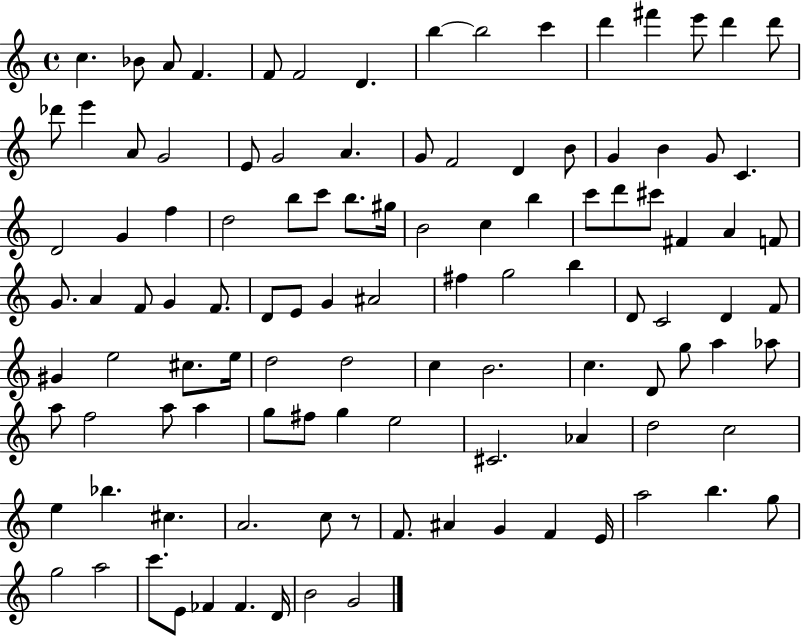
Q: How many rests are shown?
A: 1